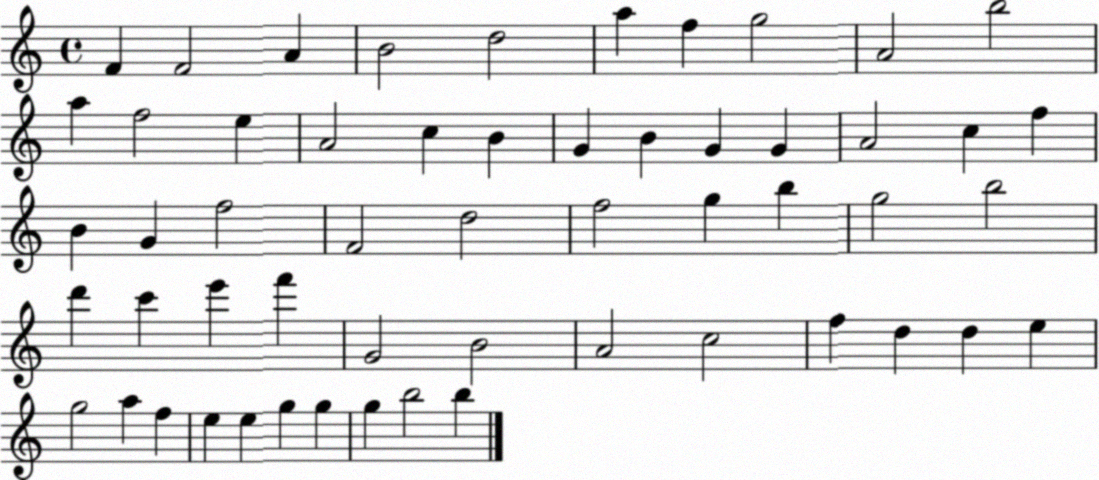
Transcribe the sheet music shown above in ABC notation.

X:1
T:
M:C
L:1/8
K:C
F2 F4 A2 | B4 d4 | a2 f2 g4 | A4 b4 |
a2 f4 e2 | A4 c2 B2 | G2 B2 G2 G2 | A4 c2 f2 |
B2 G2 f4 | F4 d4 | f4 g2 b2 | g4 b4 |
d'2 c'2 e'2 f'2 | G4 B4 | A4 c4 | f2 d2 d2 e2 |
g4 a2 f2 | e2 e2 g2 g2 | g2 b4 b2 |]